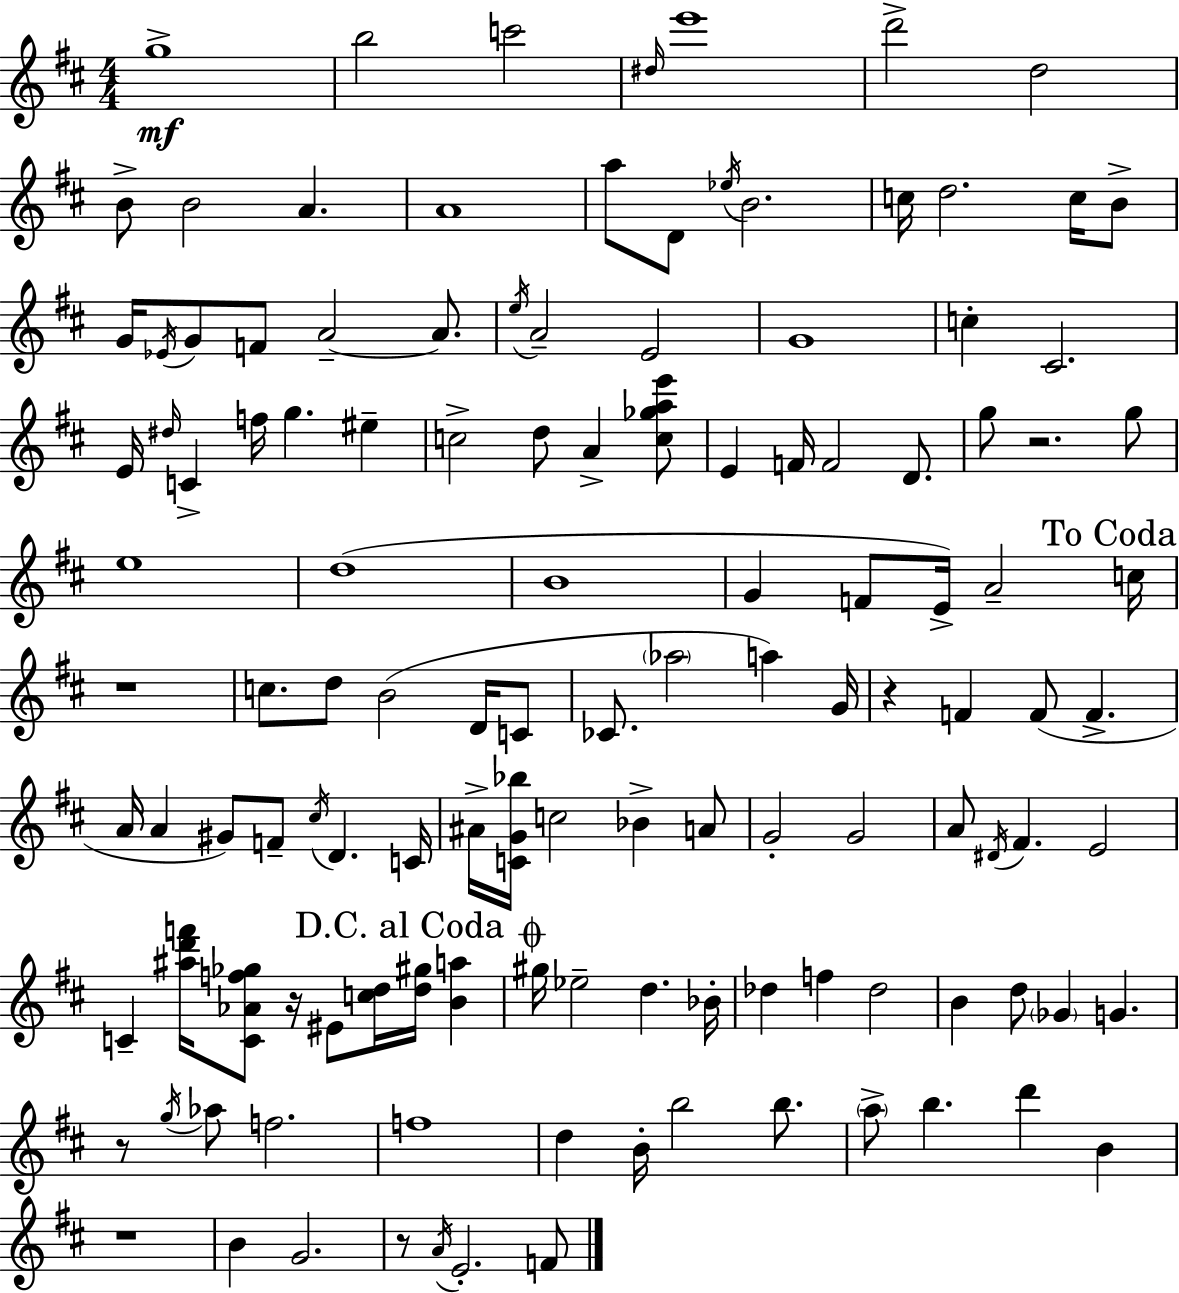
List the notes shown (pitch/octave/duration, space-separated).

G5/w B5/h C6/h {D#5/s} E6/w D6/h D5/h B4/e B4/h A4/q. A4/w A5/e D4/e {Eb5/s} B4/h. C5/s D5/h. C5/s B4/e G4/s {Eb4/s} G4/e F4/e A4/h A4/e. {E5/s} A4/h E4/h G4/w C5/q C#4/h. E4/s {D#5/s} C4/q F5/s G5/q. E#5/q C5/h D5/e A4/q [C5,Gb5,A5,E6]/e E4/q F4/s F4/h D4/e. G5/e R/h. G5/e E5/w D5/w B4/w G4/q F4/e E4/s A4/h C5/s R/w C5/e. D5/e B4/h D4/s C4/e Cb4/e. Ab5/h A5/q G4/s R/q F4/q F4/e F4/q. A4/s A4/q G#4/e F4/e {C#5/s} D4/q. C4/s A#4/s [C4,G4,Bb5]/s C5/h Bb4/q A4/e G4/h G4/h A4/e {D#4/s} F#4/q. E4/h C4/q [A#5,D6,F6]/s [C4,Ab4,F5,Gb5]/e R/s E#4/e [C5,D5]/s [D5,G#5]/s [B4,A5]/q G#5/s Eb5/h D5/q. Bb4/s Db5/q F5/q Db5/h B4/q D5/e Gb4/q G4/q. R/e {G5/s} Ab5/e F5/h. F5/w D5/q B4/s B5/h B5/e. A5/e B5/q. D6/q B4/q R/w B4/q G4/h. R/e {A4/s} E4/h. F4/e